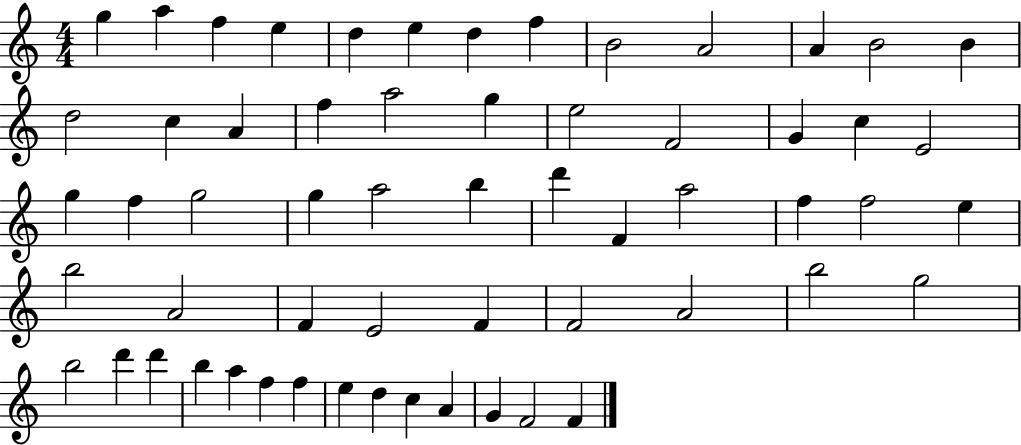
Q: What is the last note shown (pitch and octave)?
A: F4